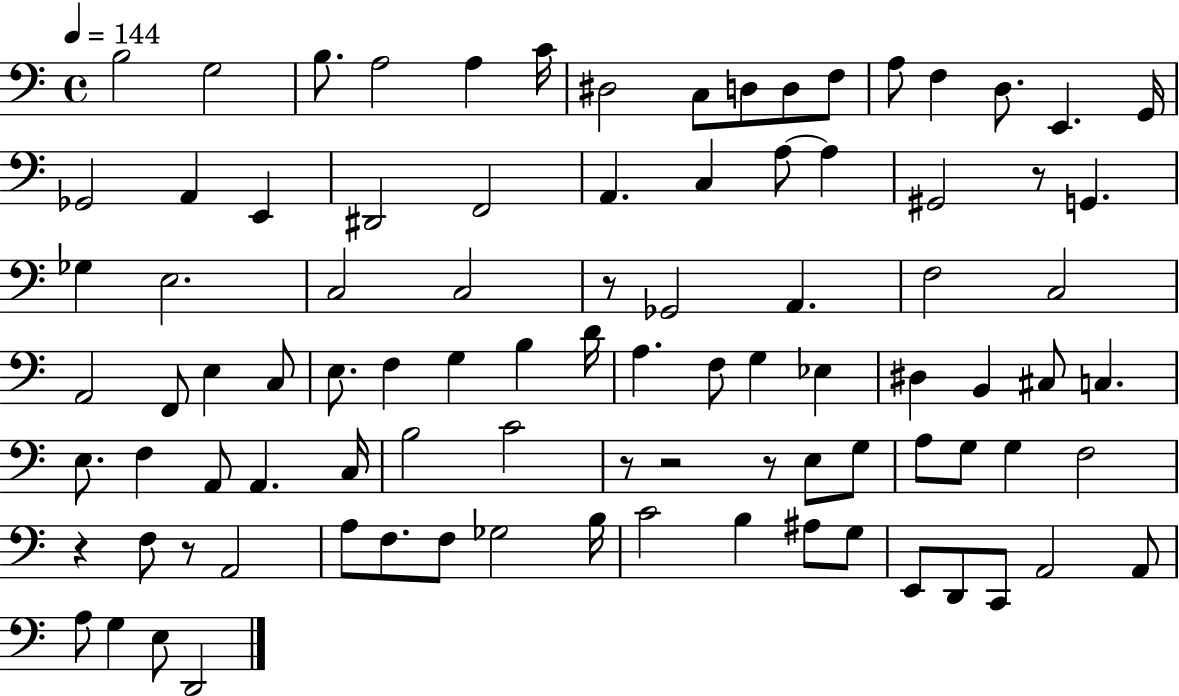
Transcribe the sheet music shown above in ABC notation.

X:1
T:
M:C
L:1/8
Q:1/4=144
K:C clef=bass
B,4 G,4 | B,3/2 A,4 A,2 C/2 | ^D,4 C, =D, =D, F, | A, F,2 D,3/2 E,,3 G,,/2 |
_G,,4 A,,2 E,,2 | ^D,,4 F,,4 | A,,3 C,2 A,- A,2 | ^G,,4 z =G,,3 |
_G,2 E,6 | C,4 C,4 | z _G,,4 A,,3 | F,4 C,4 |
A,,4 F,, E,2 C, | E,3/2 F,2 G,2 B,2 D/2 | A,3 F, G,2 _E,2 | ^D,2 B,,2 ^C, =C,3 |
E,3/2 F,2 A,, A,,3 C,/2 | B,4 C4 | z z4 z E, G, | A, G, G,2 F,4 |
z2 F, z A,,4 | A, F,3/2 F, _G,4 B,/2 | C4 B,2 ^A, G, | E,, D,, C,, A,,4 A,, |
A, G,2 E, D,,4 |]